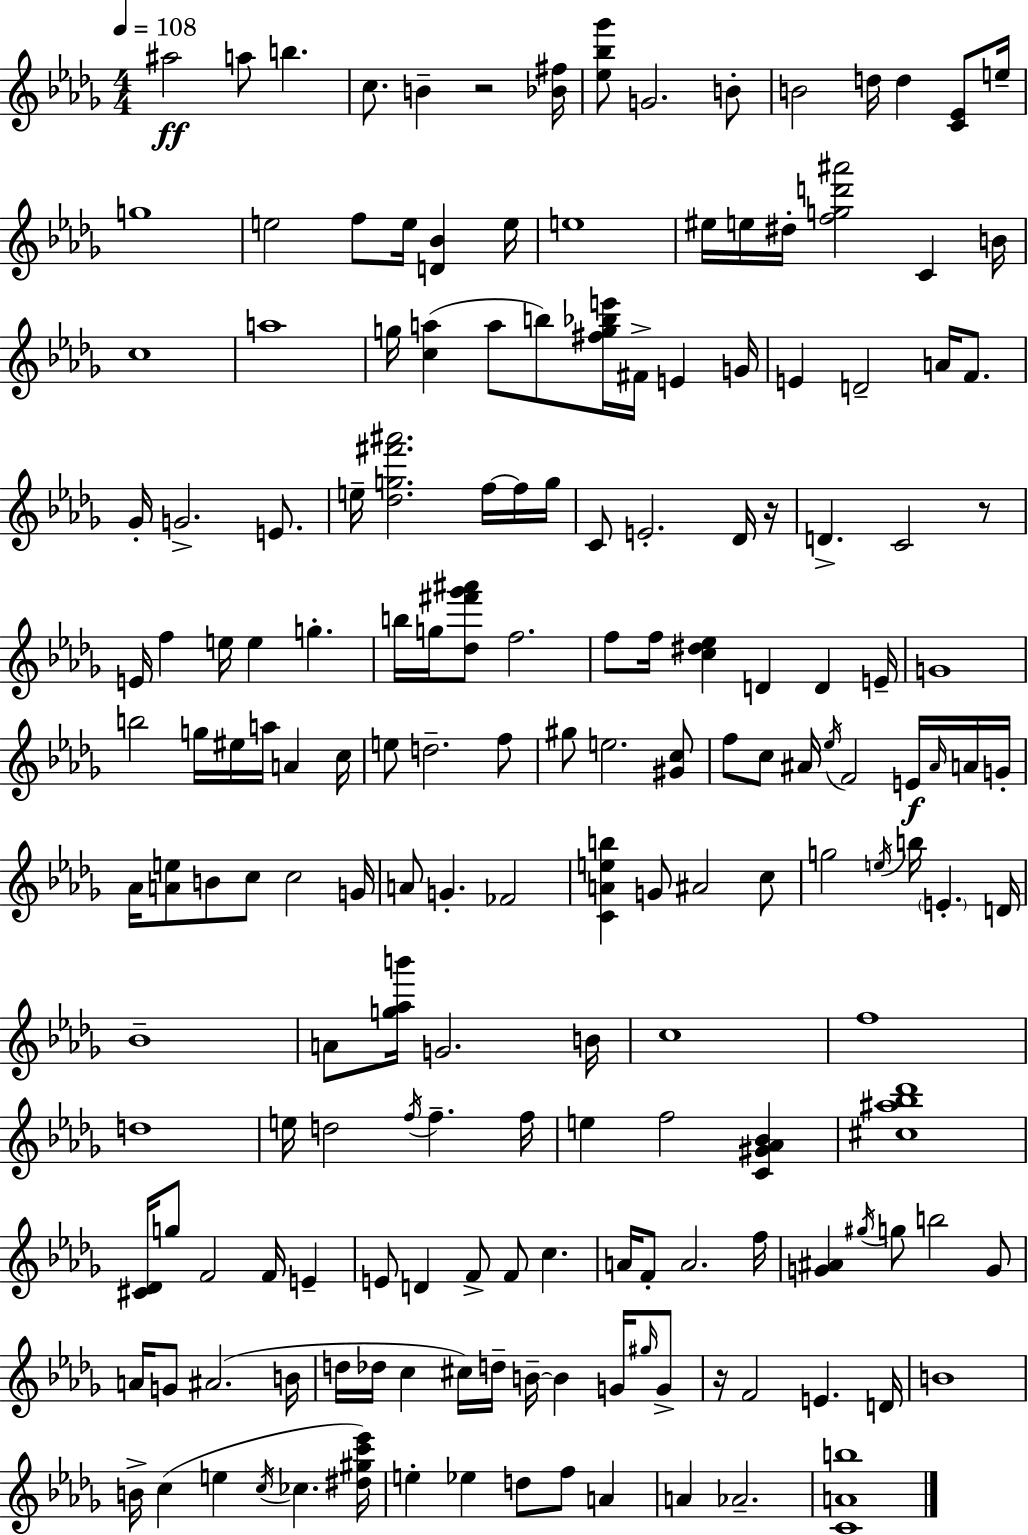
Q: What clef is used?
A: treble